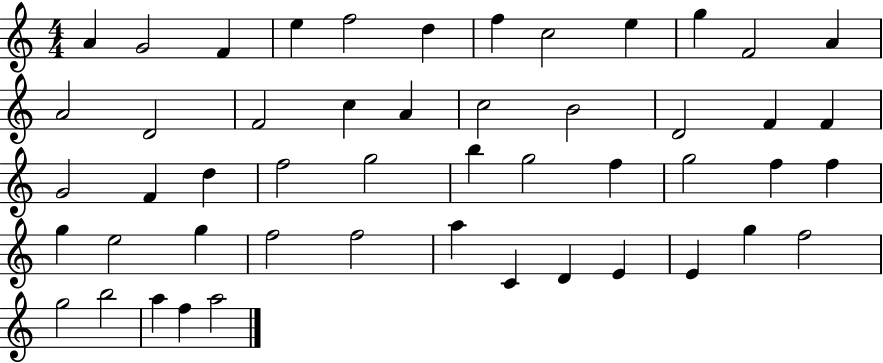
{
  \clef treble
  \numericTimeSignature
  \time 4/4
  \key c \major
  a'4 g'2 f'4 | e''4 f''2 d''4 | f''4 c''2 e''4 | g''4 f'2 a'4 | \break a'2 d'2 | f'2 c''4 a'4 | c''2 b'2 | d'2 f'4 f'4 | \break g'2 f'4 d''4 | f''2 g''2 | b''4 g''2 f''4 | g''2 f''4 f''4 | \break g''4 e''2 g''4 | f''2 f''2 | a''4 c'4 d'4 e'4 | e'4 g''4 f''2 | \break g''2 b''2 | a''4 f''4 a''2 | \bar "|."
}